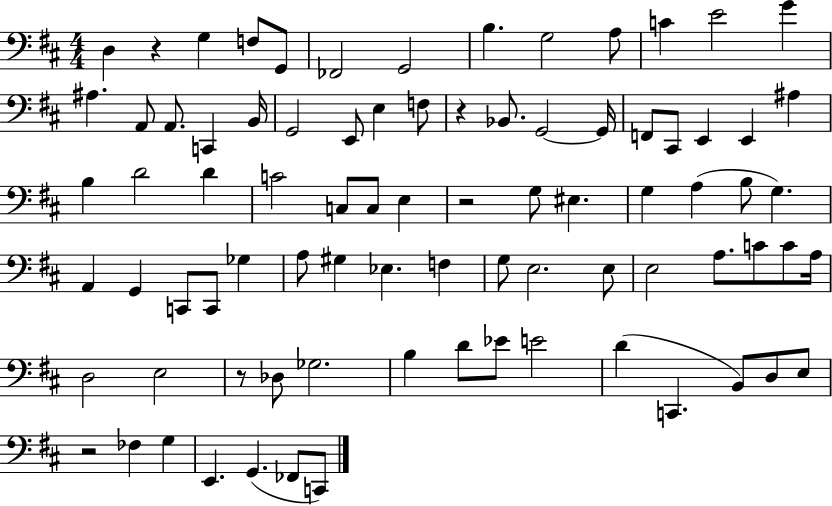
D3/q R/q G3/q F3/e G2/e Fb2/h G2/h B3/q. G3/h A3/e C4/q E4/h G4/q A#3/q. A2/e A2/e. C2/q B2/s G2/h E2/e E3/q F3/e R/q Bb2/e. G2/h G2/s F2/e C#2/e E2/q E2/q A#3/q B3/q D4/h D4/q C4/h C3/e C3/e E3/q R/h G3/e E#3/q. G3/q A3/q B3/e G3/q. A2/q G2/q C2/e C2/e Gb3/q A3/e G#3/q Eb3/q. F3/q G3/e E3/h. E3/e E3/h A3/e. C4/e C4/e A3/s D3/h E3/h R/e Db3/e Gb3/h. B3/q D4/e Eb4/e E4/h D4/q C2/q. B2/e D3/e E3/e R/h Fb3/q G3/q E2/q. G2/q. Fb2/e C2/e